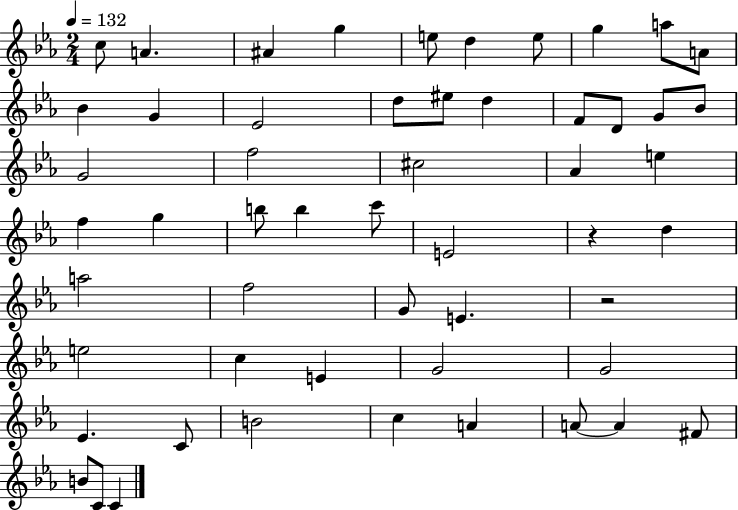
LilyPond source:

{
  \clef treble
  \numericTimeSignature
  \time 2/4
  \key ees \major
  \tempo 4 = 132
  c''8 a'4. | ais'4 g''4 | e''8 d''4 e''8 | g''4 a''8 a'8 | \break bes'4 g'4 | ees'2 | d''8 eis''8 d''4 | f'8 d'8 g'8 bes'8 | \break g'2 | f''2 | cis''2 | aes'4 e''4 | \break f''4 g''4 | b''8 b''4 c'''8 | e'2 | r4 d''4 | \break a''2 | f''2 | g'8 e'4. | r2 | \break e''2 | c''4 e'4 | g'2 | g'2 | \break ees'4. c'8 | b'2 | c''4 a'4 | a'8~ a'4 fis'8 | \break b'8 c'8 c'4 | \bar "|."
}